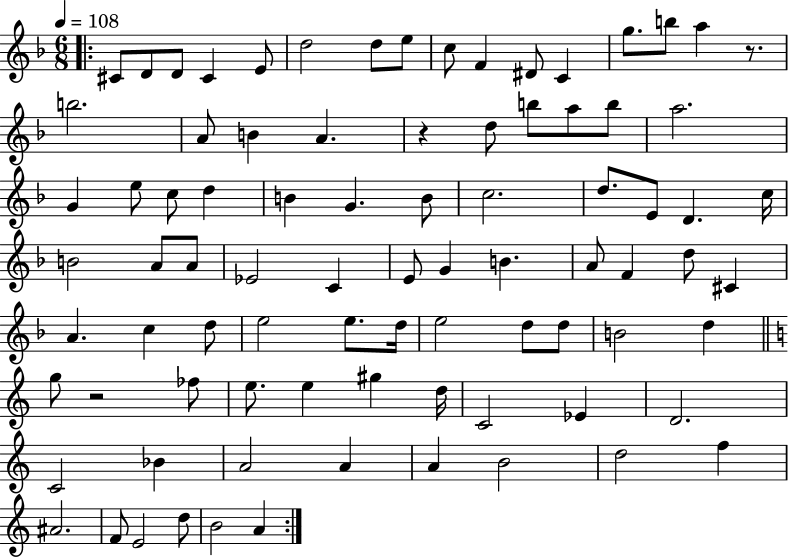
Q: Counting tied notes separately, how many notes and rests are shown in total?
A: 85